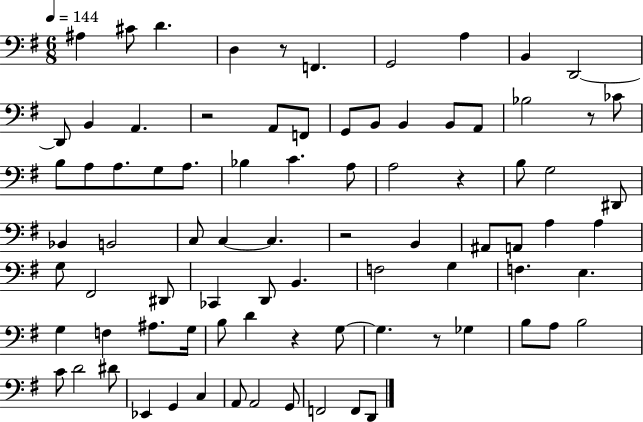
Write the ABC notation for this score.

X:1
T:
M:6/8
L:1/8
Q:1/4=144
K:G clef=bass
^A,2 ^C D3 | D,2 z =F,,3 | G,,4 A,2 | B,,2 D,,4- |
D,, B,,2 A,,3 | z4 A,, =F,, | G,, B,, B,,2 B,, A,, | _B,4 z _C |
B, A, A,3/2 G, A,3/2 | _B,2 C3 A, | A,4 z2 | B, G,4 ^D,, |
_B,,2 =B,,4 | C, C,2- C,3 | z4 B,,2 | ^A,, =A,, =A,2 =A,2 |
G, F,,4 ^D,, | _C,,2 D,, B,,3 | =F,4 G,2 | =F,3 E,3 |
G,2 =F,2 ^A,3/2 G,/2 | B, D2 z2 G,- | G,3 z _G,2 | B, A, B,4 |
C D4 ^D | _E,,2 G,,2 C,2 | A,, A,,4 G,, | =F,,4 =F,, D,, |]